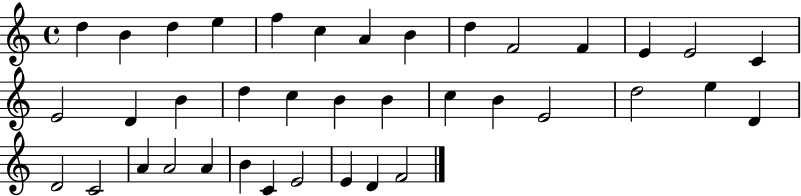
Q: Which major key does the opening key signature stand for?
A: C major